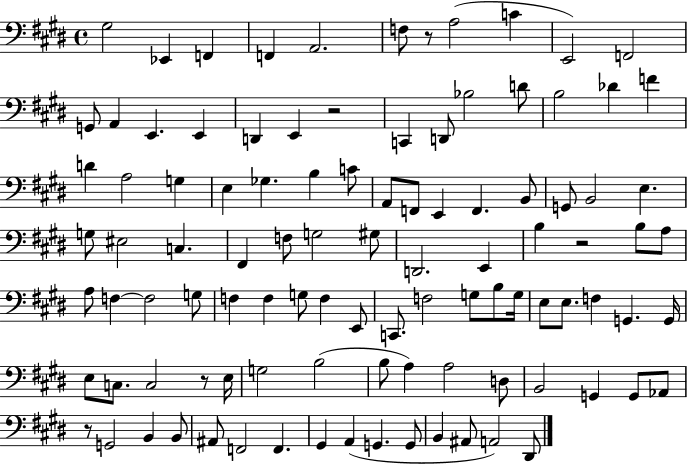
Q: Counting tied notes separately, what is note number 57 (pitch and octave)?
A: G3